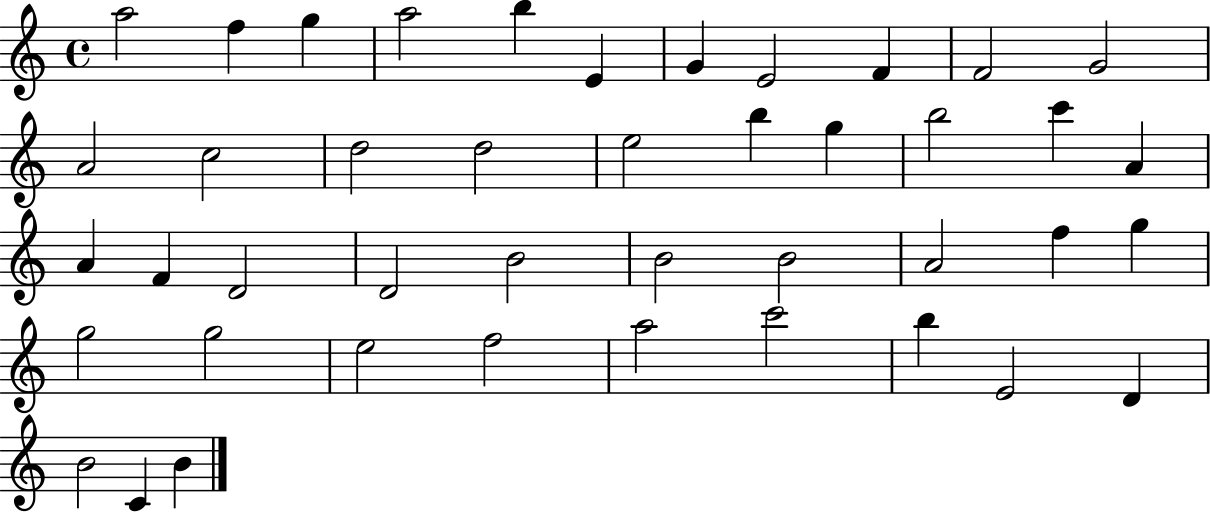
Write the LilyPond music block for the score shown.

{
  \clef treble
  \time 4/4
  \defaultTimeSignature
  \key c \major
  a''2 f''4 g''4 | a''2 b''4 e'4 | g'4 e'2 f'4 | f'2 g'2 | \break a'2 c''2 | d''2 d''2 | e''2 b''4 g''4 | b''2 c'''4 a'4 | \break a'4 f'4 d'2 | d'2 b'2 | b'2 b'2 | a'2 f''4 g''4 | \break g''2 g''2 | e''2 f''2 | a''2 c'''2 | b''4 e'2 d'4 | \break b'2 c'4 b'4 | \bar "|."
}